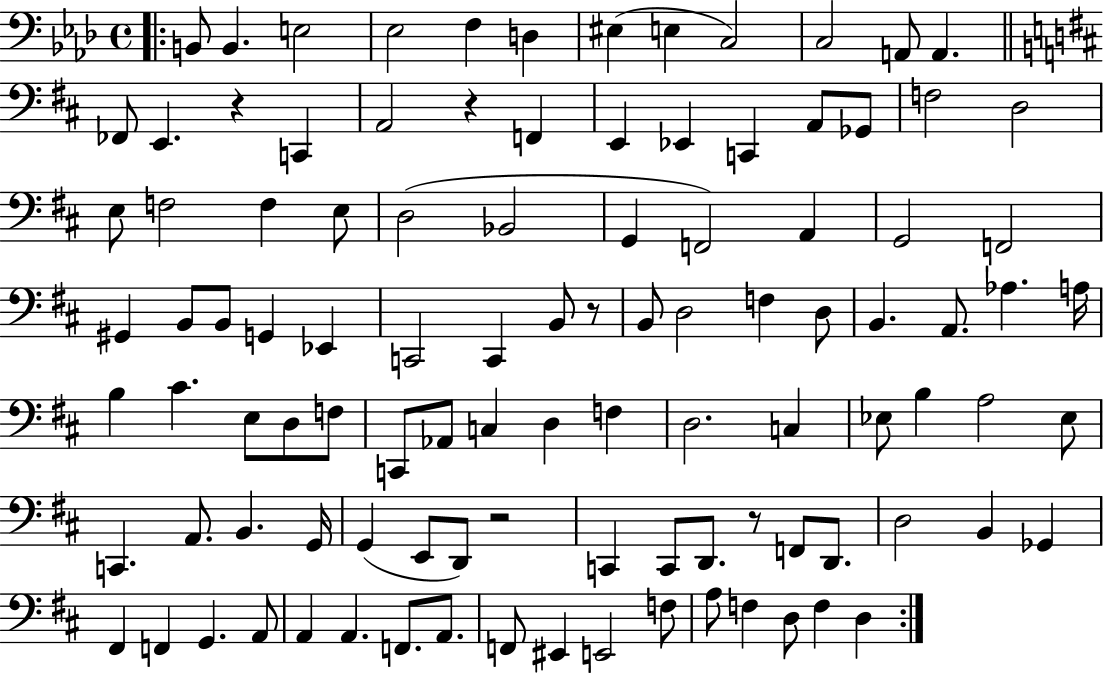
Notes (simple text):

B2/e B2/q. E3/h Eb3/h F3/q D3/q E#3/q E3/q C3/h C3/h A2/e A2/q. Fb2/e E2/q. R/q C2/q A2/h R/q F2/q E2/q Eb2/q C2/q A2/e Gb2/e F3/h D3/h E3/e F3/h F3/q E3/e D3/h Bb2/h G2/q F2/h A2/q G2/h F2/h G#2/q B2/e B2/e G2/q Eb2/q C2/h C2/q B2/e R/e B2/e D3/h F3/q D3/e B2/q. A2/e. Ab3/q. A3/s B3/q C#4/q. E3/e D3/e F3/e C2/e Ab2/e C3/q D3/q F3/q D3/h. C3/q Eb3/e B3/q A3/h Eb3/e C2/q. A2/e. B2/q. G2/s G2/q E2/e D2/e R/h C2/q C2/e D2/e. R/e F2/e D2/e. D3/h B2/q Gb2/q F#2/q F2/q G2/q. A2/e A2/q A2/q. F2/e. A2/e. F2/e E#2/q E2/h F3/e A3/e F3/q D3/e F3/q D3/q